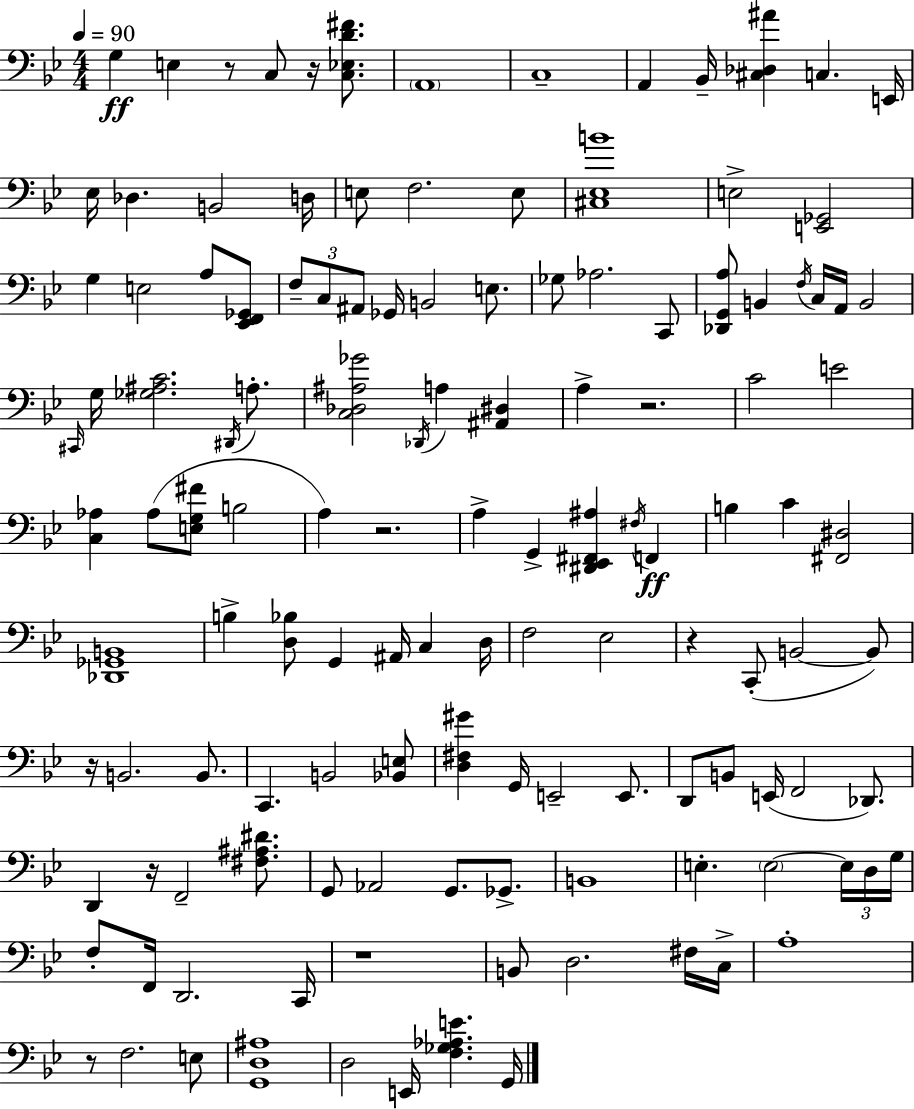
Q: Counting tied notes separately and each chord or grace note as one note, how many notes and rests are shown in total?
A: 129